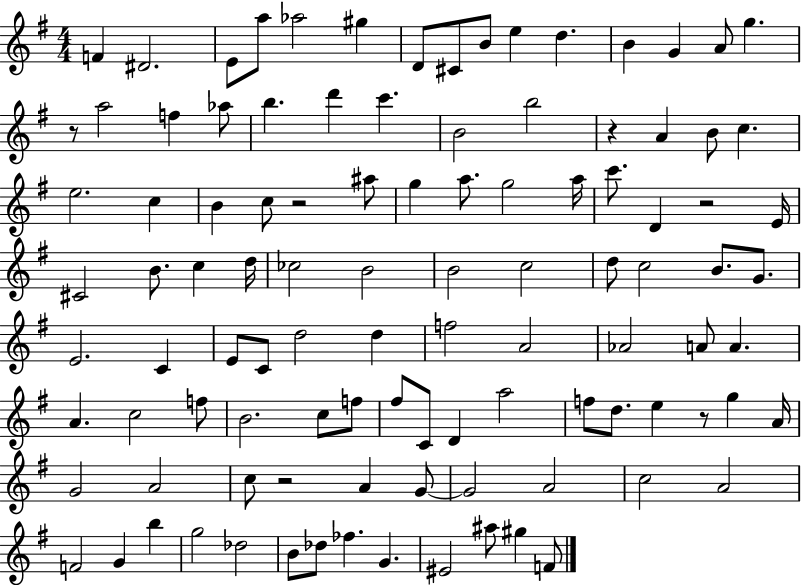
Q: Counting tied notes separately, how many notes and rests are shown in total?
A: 104